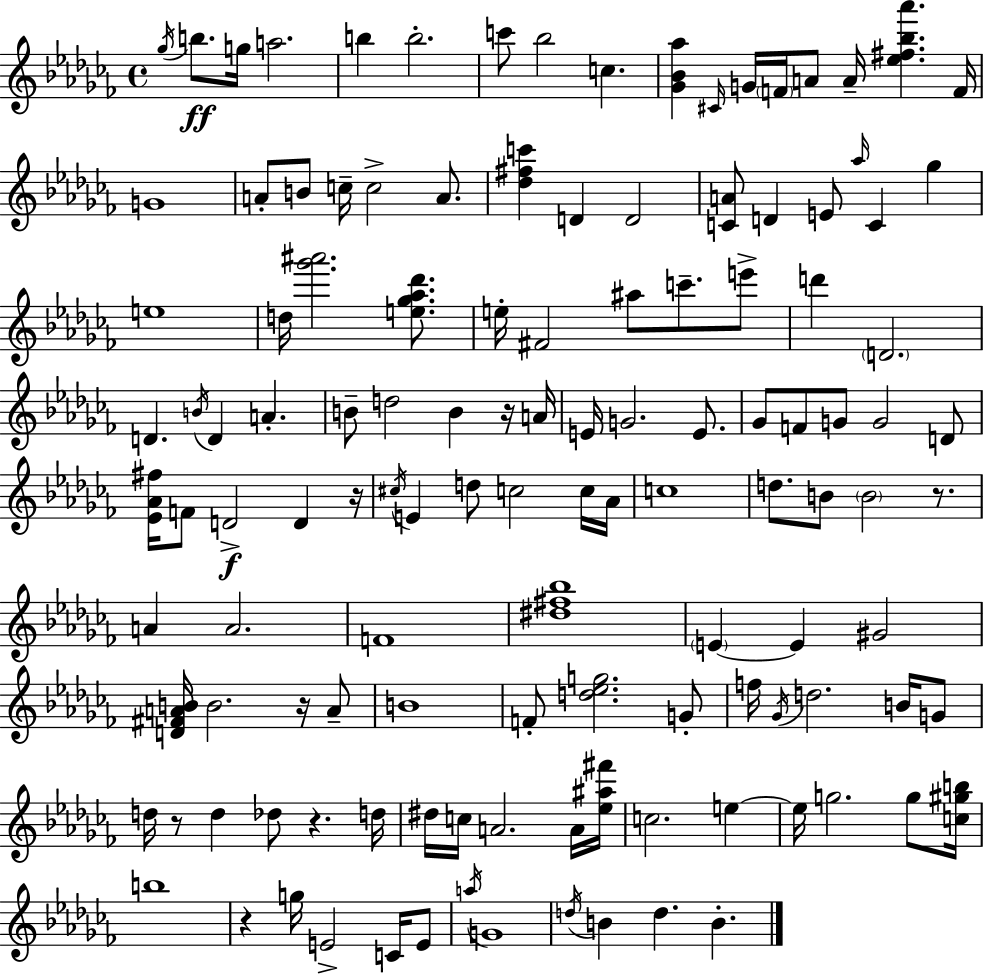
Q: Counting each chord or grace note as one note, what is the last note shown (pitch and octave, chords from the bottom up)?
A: B4